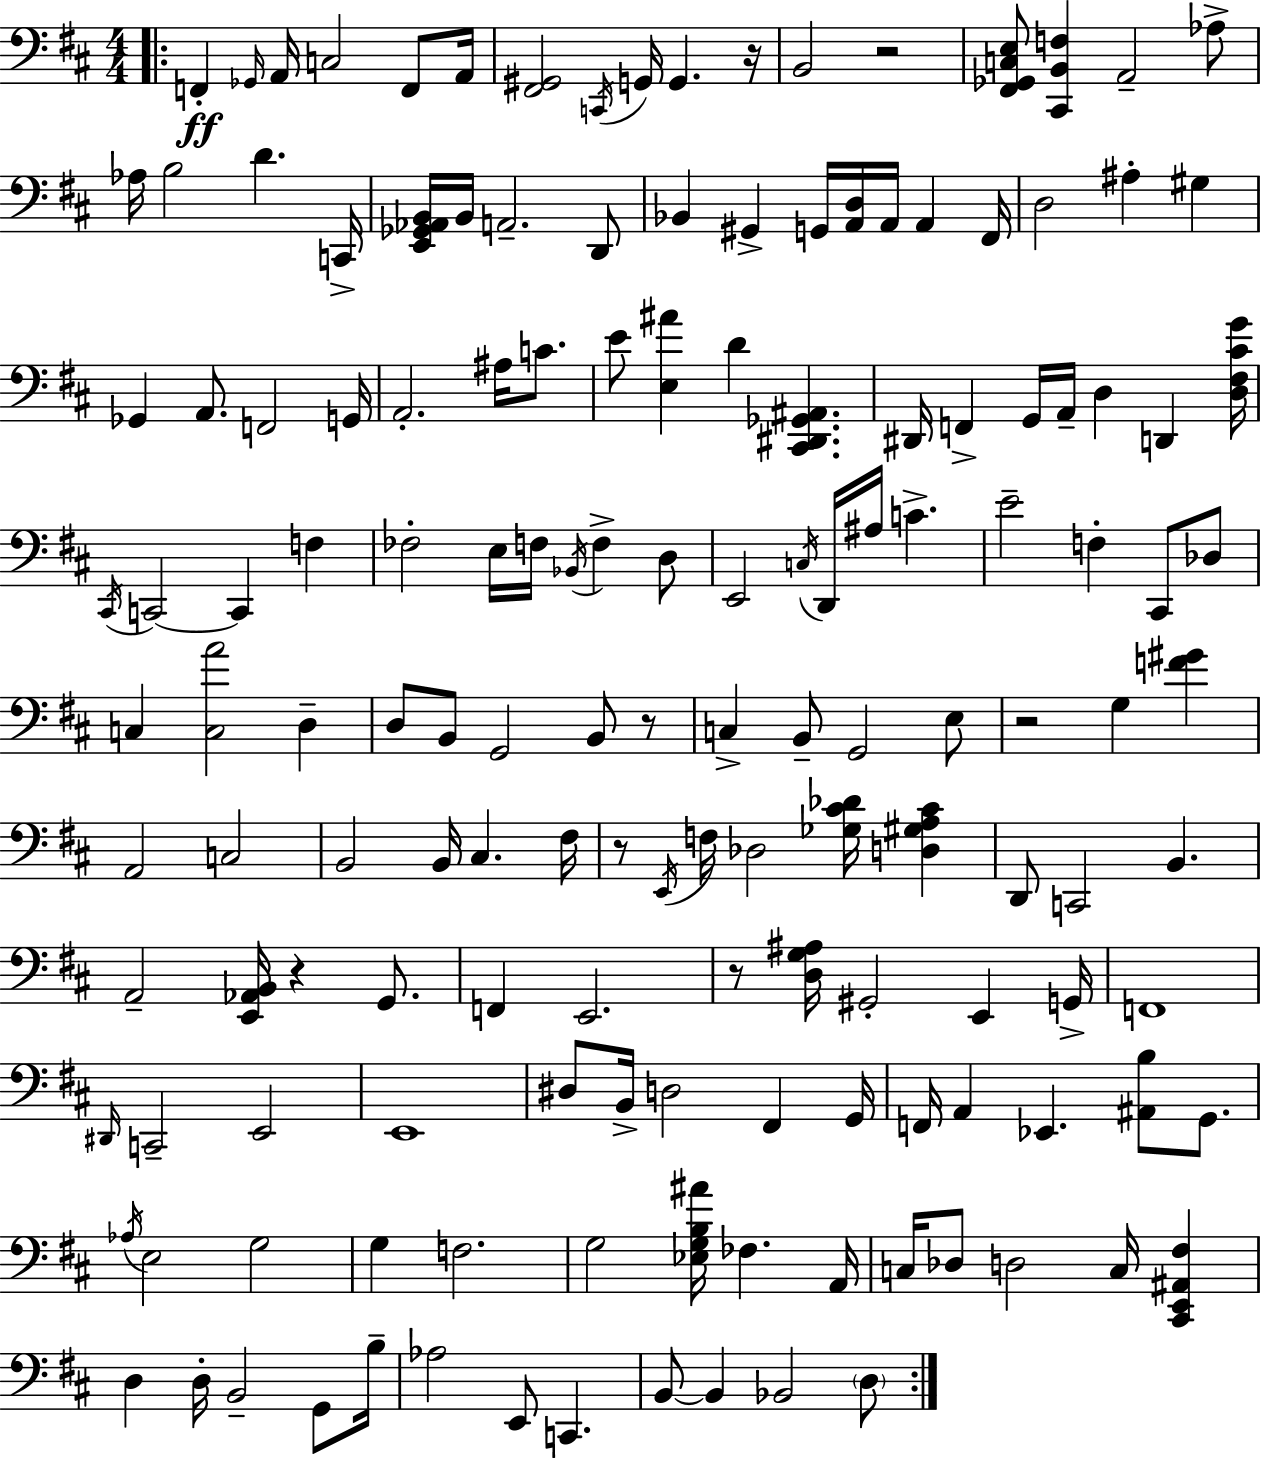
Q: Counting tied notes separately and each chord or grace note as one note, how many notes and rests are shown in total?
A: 154